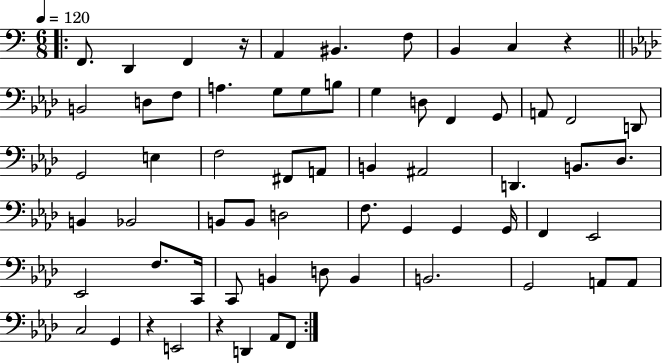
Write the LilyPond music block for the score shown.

{
  \clef bass
  \numericTimeSignature
  \time 6/8
  \key c \major
  \tempo 4 = 120
  \repeat volta 2 { \bar ".|:" f,8. d,4 f,4 r16 | a,4 bis,4. f8 | b,4 c4 r4 | \bar "||" \break \key f \minor b,2 d8 f8 | a4. g8 g8 b8 | g4 d8 f,4 g,8 | a,8 f,2 d,8 | \break g,2 e4 | f2 fis,8 a,8 | b,4 ais,2 | d,4. b,8. des8. | \break b,4 bes,2 | b,8 b,8 d2 | f8. g,4 g,4 g,16 | f,4 ees,2 | \break ees,2 f8. c,16 | c,8 b,4 d8 b,4 | b,2. | g,2 a,8 a,8 | \break c2 g,4 | r4 e,2 | r4 d,4 aes,8 f,8 | }
}